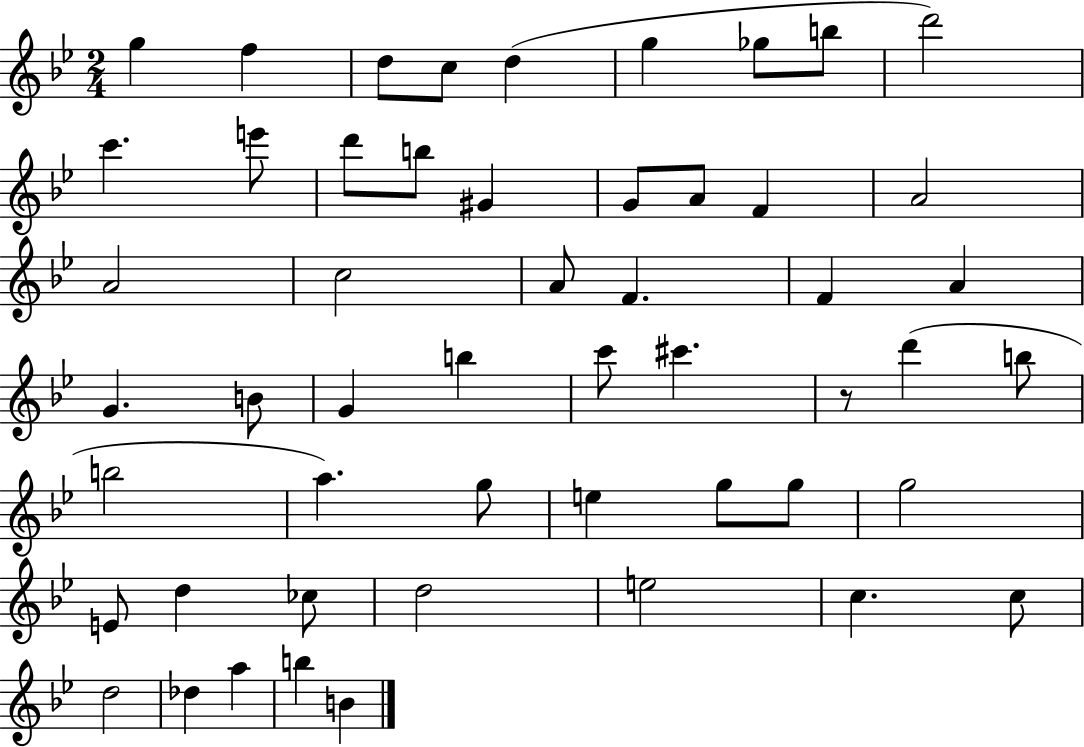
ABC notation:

X:1
T:
M:2/4
L:1/8
K:Bb
g2 f2 | d c (d2 | g2 _g =b | d'4) |
c'3 =e' | d' =b ^G2 | G A F2 | A4 |
A4 | c4 | A F3 | F2 A2 |
G3 =B | G2 =b2 | c' ^c'3 | z (d'2 =b |
=b4 | a3) g | =e2 g g | g4 |
=E d2 _c | d4 | =e4 | c3 c |
d4 | _d2 a2 | =b2 =B2 |]